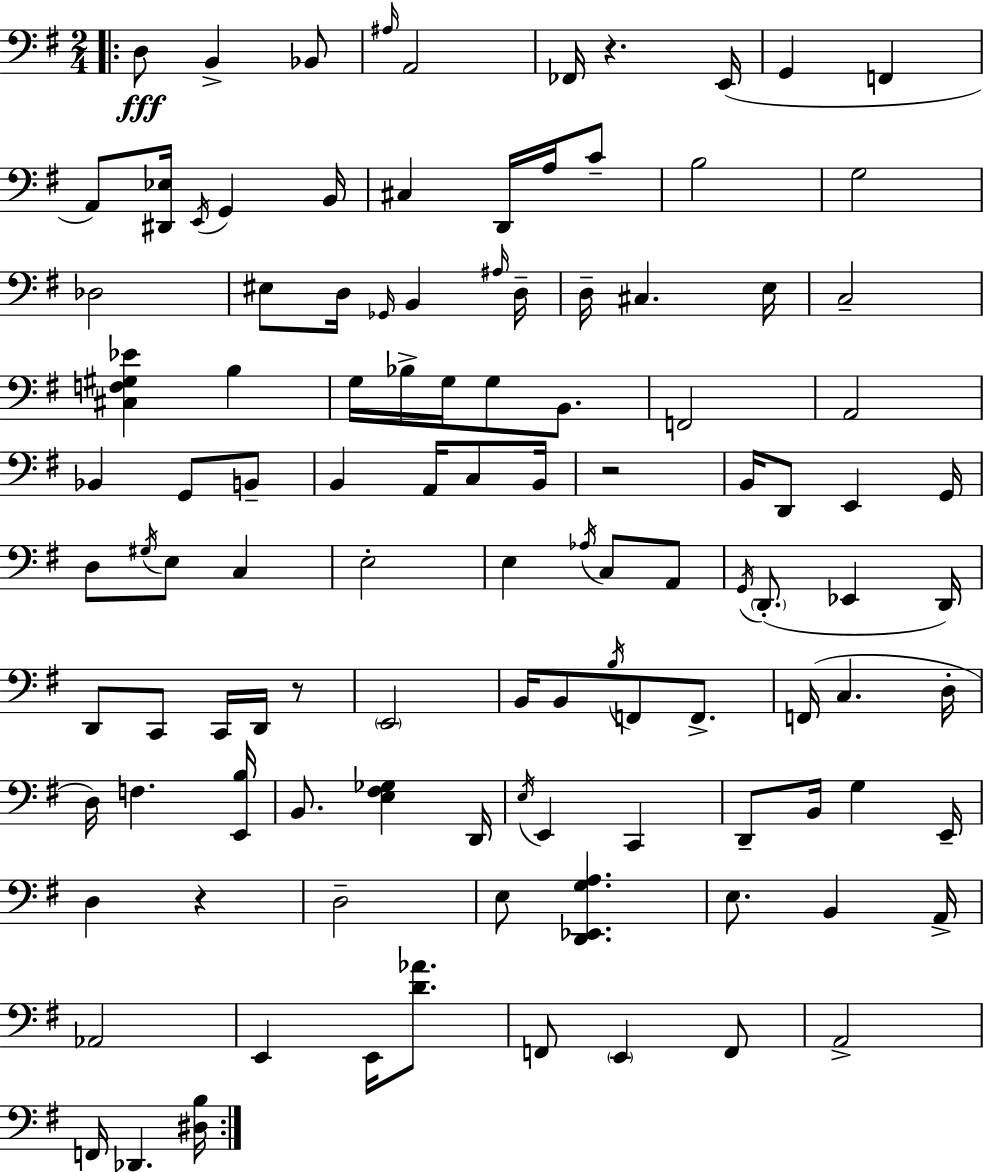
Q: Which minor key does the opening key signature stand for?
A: E minor